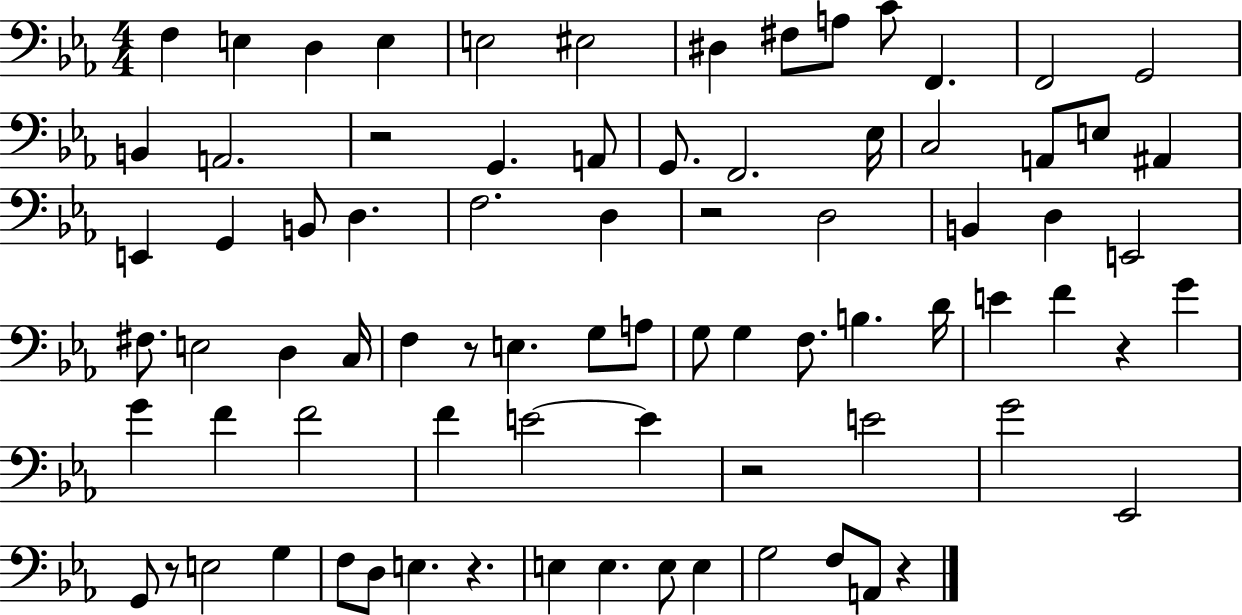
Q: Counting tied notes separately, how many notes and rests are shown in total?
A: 80